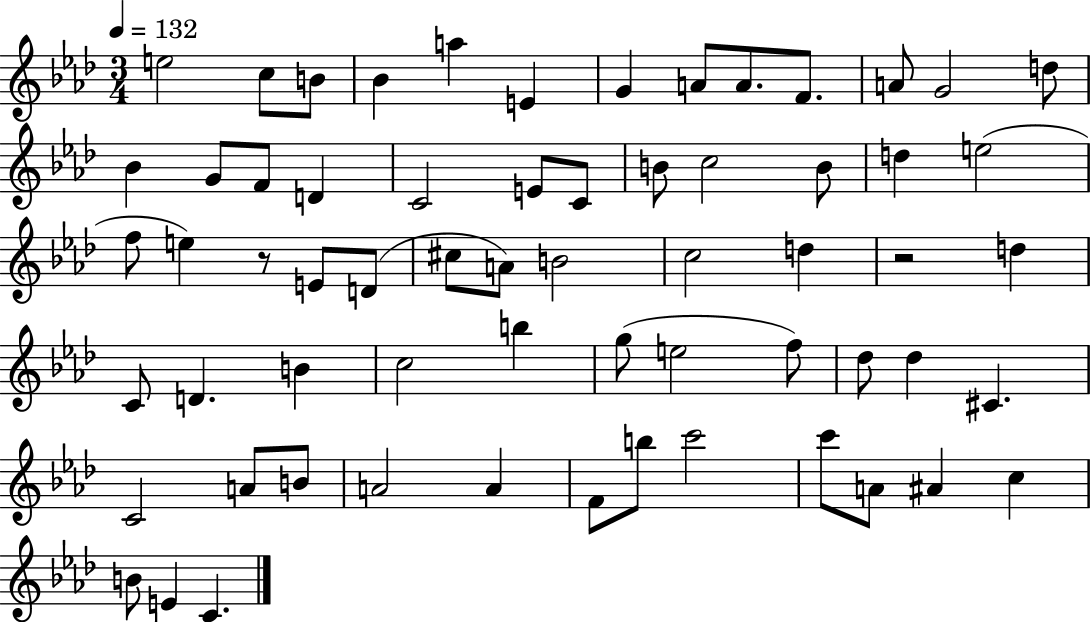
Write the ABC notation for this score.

X:1
T:
M:3/4
L:1/8
Q:1/4=132
K:Ab
=e4 c =B | B2 =a2 =E2 | G2 =A =A3/2 F3/2 | =A G4 =d |
B2 G F =D2 | C4 =E C | =B c4 =B | =d2 (=e4 |
f =e2) z =E (=D | ^c =A) =B4 | c4 =d2 | z4 =d2 |
C =D3 =B2 | c4 =b2 | (g =e4 f) | d d2 ^C3 |
C4 =A =B | =A4 =A2 | F =b c'4 | c' =A ^A2 c2 |
=B =E2 C3 |]